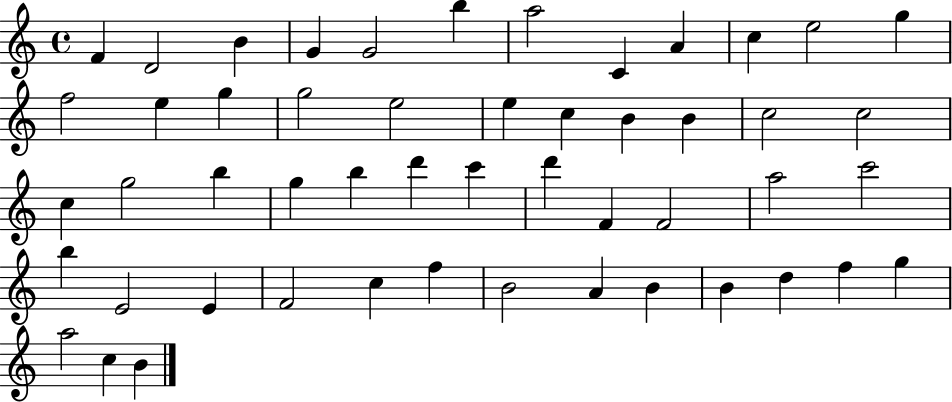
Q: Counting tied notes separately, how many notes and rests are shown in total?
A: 51